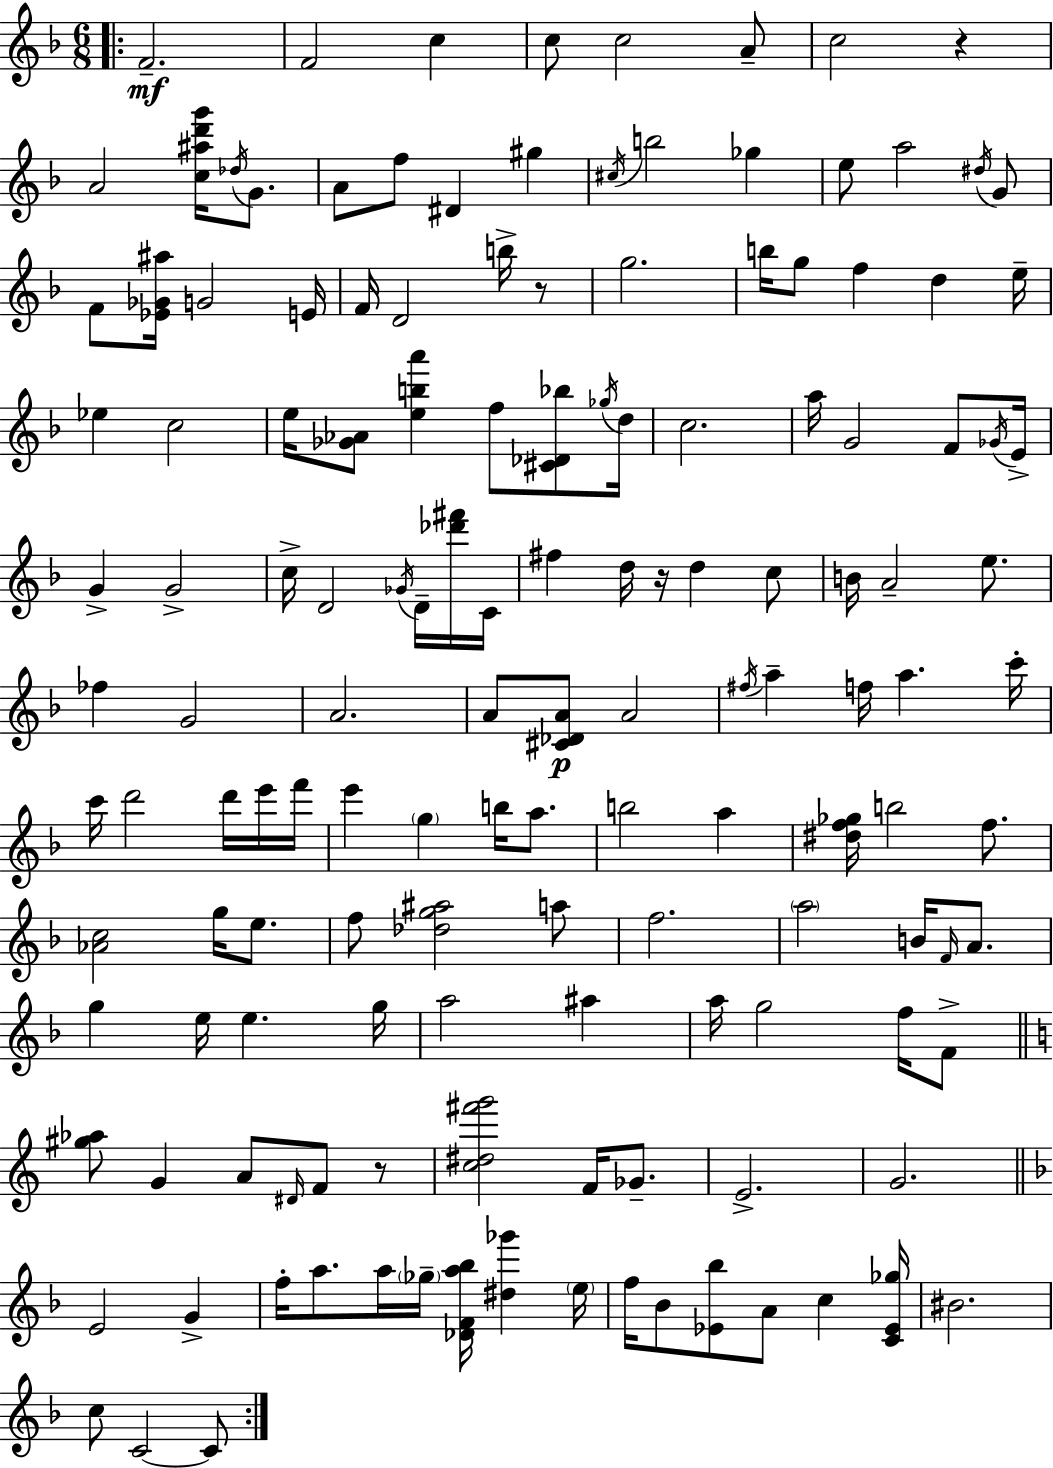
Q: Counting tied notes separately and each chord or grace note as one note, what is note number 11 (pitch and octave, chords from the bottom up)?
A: G4